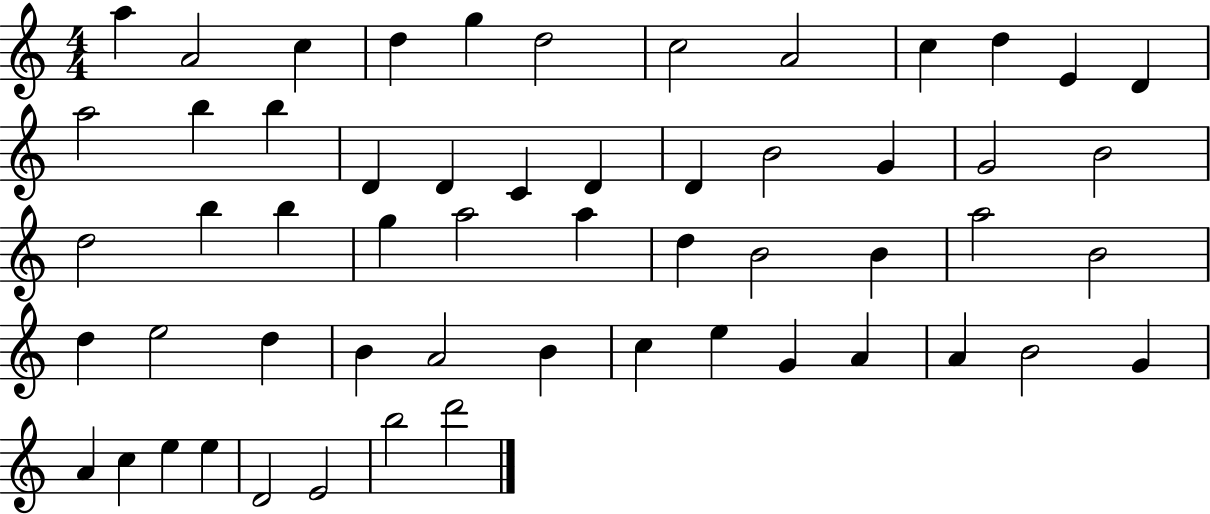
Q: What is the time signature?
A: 4/4